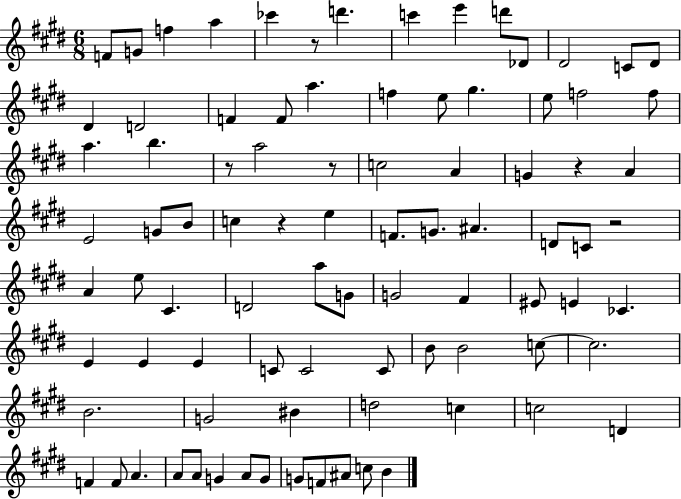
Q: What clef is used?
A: treble